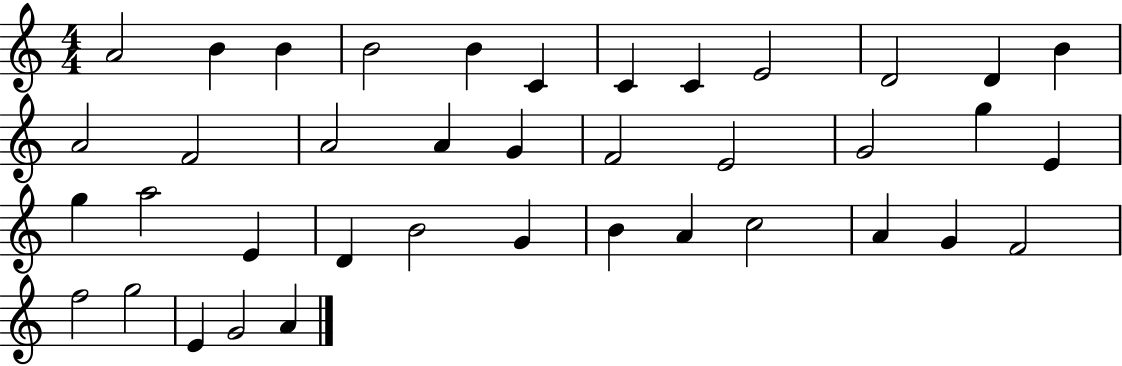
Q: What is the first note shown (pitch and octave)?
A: A4